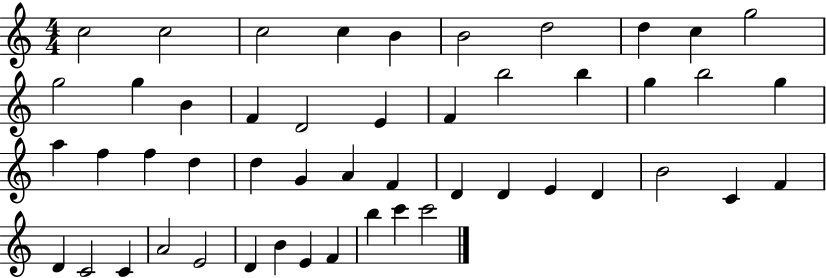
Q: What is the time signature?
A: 4/4